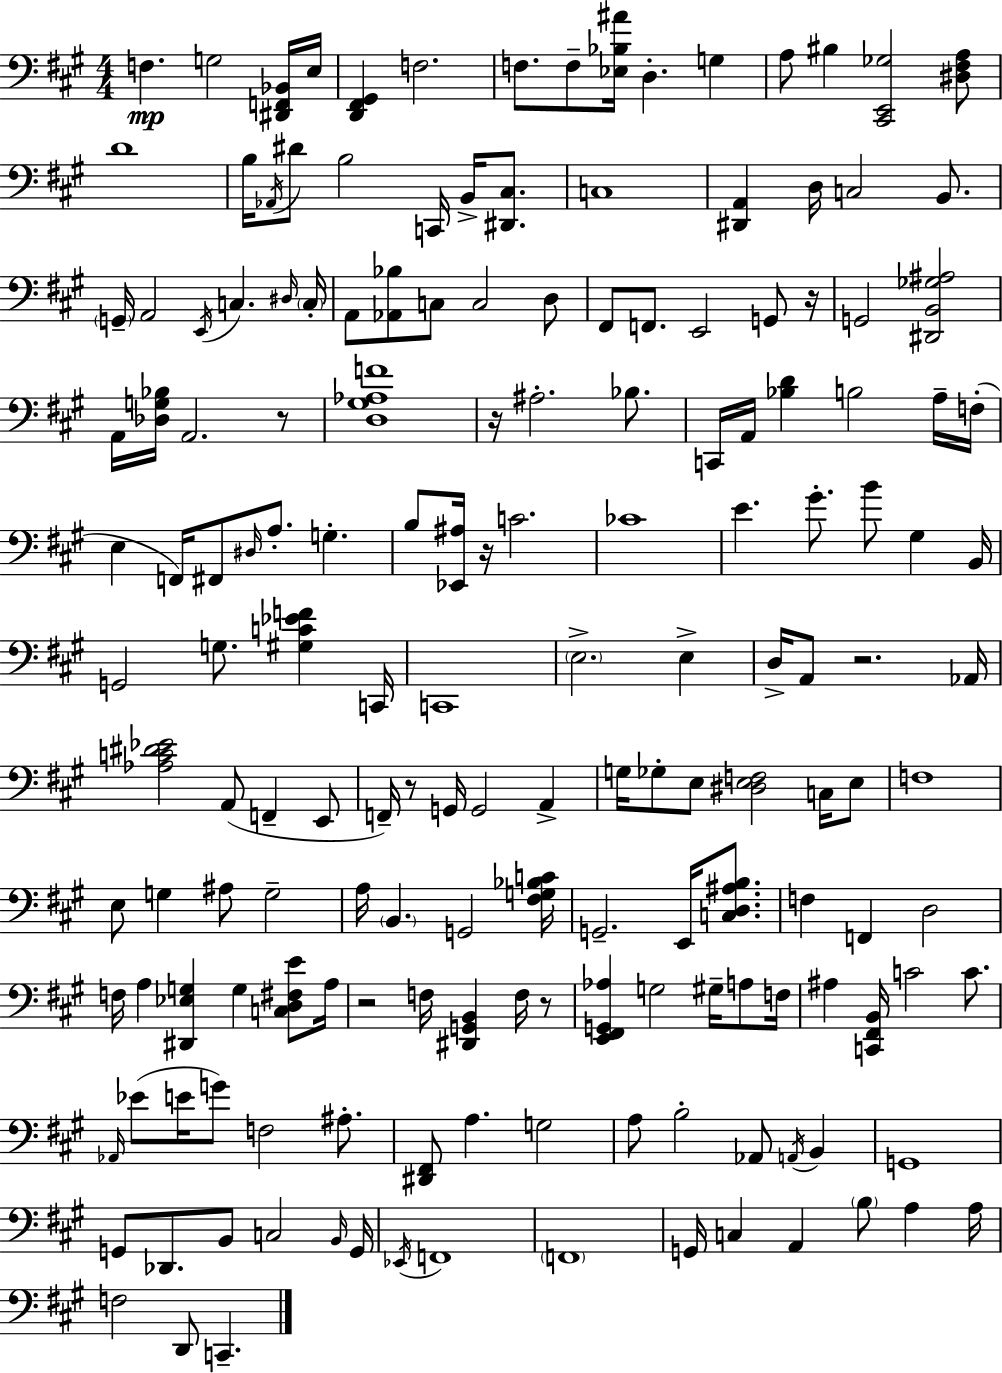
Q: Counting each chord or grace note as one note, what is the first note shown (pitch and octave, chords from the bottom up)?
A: F3